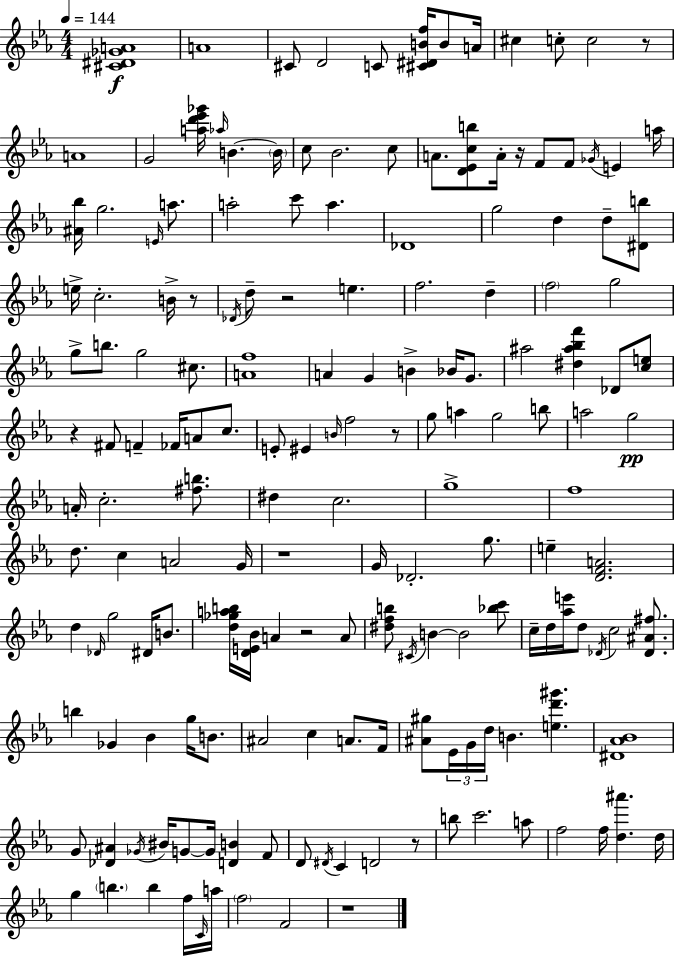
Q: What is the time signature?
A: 4/4